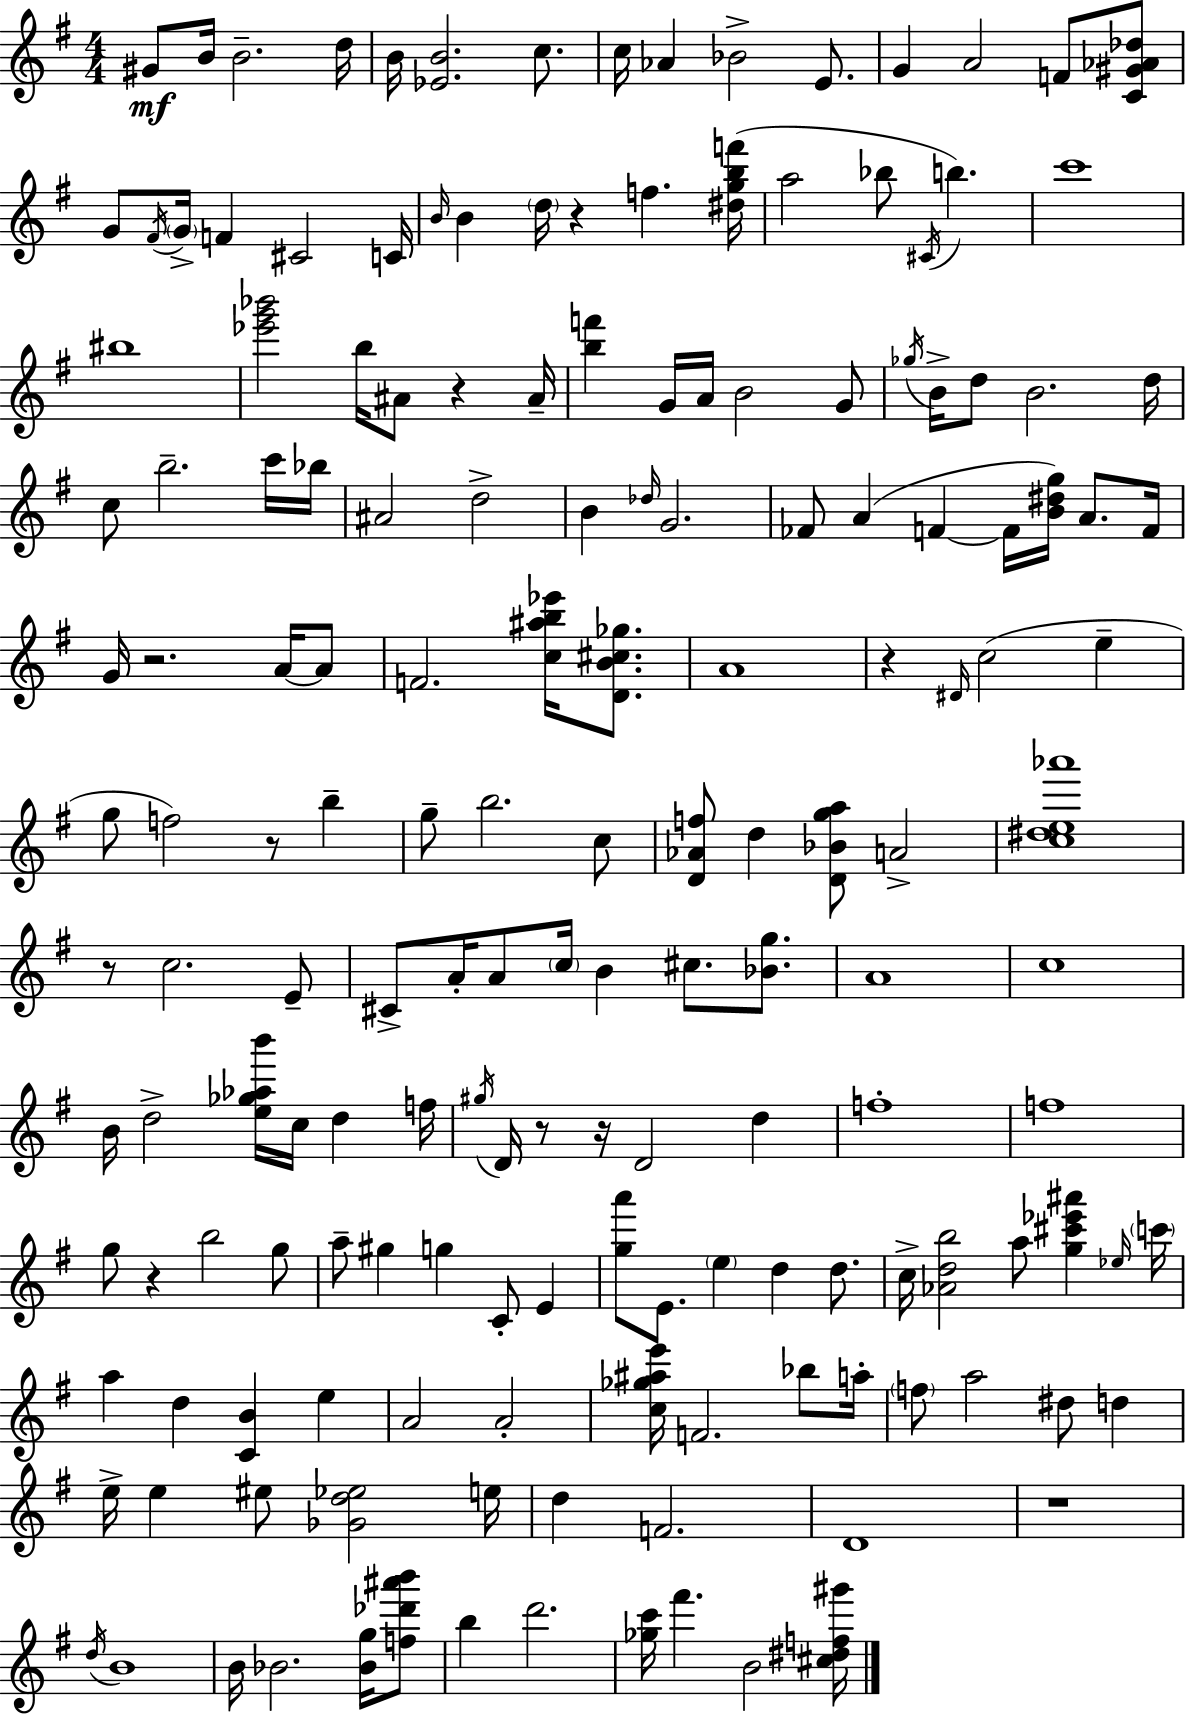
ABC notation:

X:1
T:
M:4/4
L:1/8
K:Em
!mf!^G B/2 !tenuto!B6 d/2 | B/2 [_EB]6 c3/2 | c/2 _A2 !accent!_B4 E3/2 | G2 A4 =F [C^G_A_d] |
G {/F/2} !accent!G/2 =F2 ^C4 =C/2 | {B/2} B2 d/2 z2 =f3 ([^dgb=f']/2 | a4 _b {/^C/2} =b3) | c'8 |
^b8 | [_e'g'_b']4 =b/2 ^A z2 !tenuto!^A/2 | [b=f']2 G/2 A/2 B4 G | {/_g/2} !accent!B/2 d B6 d/2 |
c !tenuto!b6 c'/2 _b/2 | ^A4 !accent!d4 | B2 {_d/2} G6 | _F (A2 =F2- =F/2 [B^dg]/2) A3/2 =F/2 |
G/2 z6 A/2- A | =F6 [c^ab_e']/2 [DB^c_g]3/2 | A8 | z2 {^D/2} (c4 !tenuto!e2 |
g =f4) z !tenuto!b2 | !tenuto!g b6 c | [D_A=f] d2 [D_Bg=a] !accent!=A4 | [c^de_a']8 |
z c6 !tenuto!E | !accent!^C .A/2 A =c/2 B2 ^c3/2 [_Bg]3/2 | A8 | c8 |
B/2 !accent!d4 [e_g_ab']/2 c/2 d2 =f/2 | {/^g/2} D/2 z z/2 D4 d2 | .=f8 | =f8 |
g z2 b4 g | !tenuto!a ^g2 =g2 .C E2 | [ga'] E3/2 e2 d2 d3/2 | !accent!c/2 [_Adb]4 =a [g^c'_e'^a']2 {_e/2} =c'/2 |
a2 d2 [CB]2 e2 | A4 .A4 | [c_g^ae']/2 =F6 _b .=a/2 | =f a4 ^d =d2 |
!accent!e/2 e2 ^e [_Gd_e]4 =e/2 | d2 =F6 | D8 | z8 |
{/d/2} B8 | B/2 _B6 [_Bg]/2 [=f_d'^a'=b'] | b2 d'6 | [_gc']/2 f'3 B4 [^c^d=f^g']/2 |]